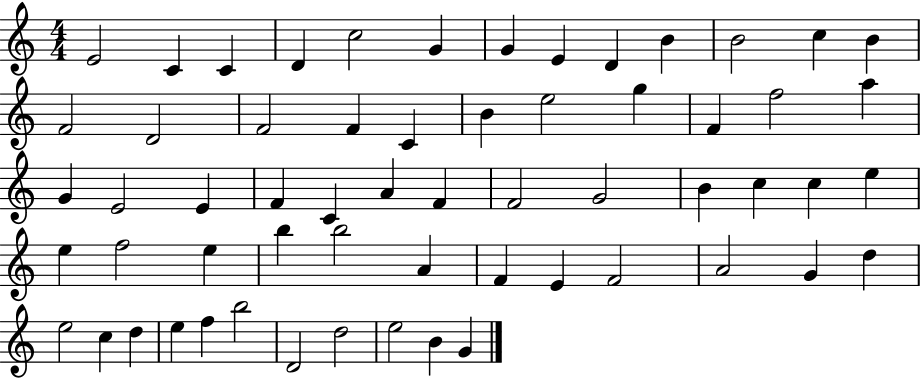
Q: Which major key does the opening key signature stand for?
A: C major